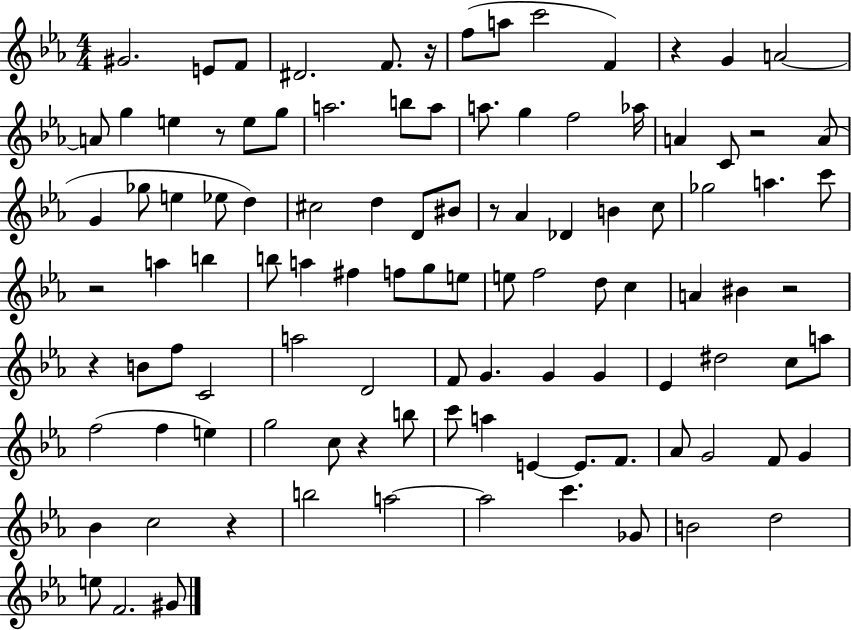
G#4/h. E4/e F4/e D#4/h. F4/e. R/s F5/e A5/e C6/h F4/q R/q G4/q A4/h A4/e G5/q E5/q R/e E5/e G5/e A5/h. B5/e A5/e A5/e. G5/q F5/h Ab5/s A4/q C4/e R/h A4/e G4/q Gb5/e E5/q Eb5/e D5/q C#5/h D5/q D4/e B#4/e R/e Ab4/q Db4/q B4/q C5/e Gb5/h A5/q. C6/e R/h A5/q B5/q B5/e A5/q F#5/q F5/e G5/e E5/e E5/e F5/h D5/e C5/q A4/q B#4/q R/h R/q B4/e F5/e C4/h A5/h D4/h F4/e G4/q. G4/q G4/q Eb4/q D#5/h C5/e A5/e F5/h F5/q E5/q G5/h C5/e R/q B5/e C6/e A5/q E4/q E4/e. F4/e. Ab4/e G4/h F4/e G4/q Bb4/q C5/h R/q B5/h A5/h A5/h C6/q. Gb4/e B4/h D5/h E5/e F4/h. G#4/e